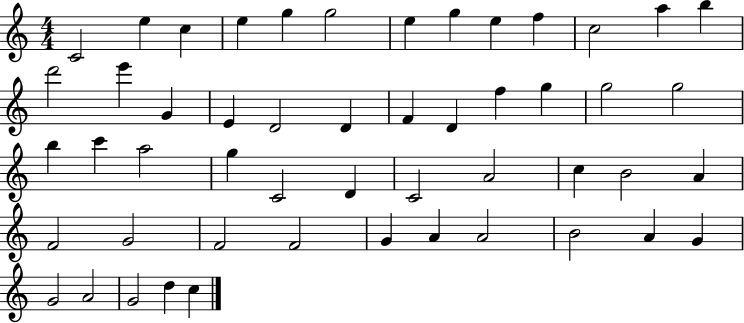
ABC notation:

X:1
T:
M:4/4
L:1/8
K:C
C4 e2 c2 | e2 g2 g4 | e2 g2 e2 f2 | c4 a2 b2 |
d'4 e'2 G2 | E2 D4 D2 | F2 D2 f2 g2 | g4 g4 |
b2 c'2 a4 | g2 C4 D2 | C4 A4 | c2 B4 A2 |
F4 G4 | F4 F4 | G2 A2 A4 | B4 A2 G2 |
G4 A4 | G4 d2 c2 |]